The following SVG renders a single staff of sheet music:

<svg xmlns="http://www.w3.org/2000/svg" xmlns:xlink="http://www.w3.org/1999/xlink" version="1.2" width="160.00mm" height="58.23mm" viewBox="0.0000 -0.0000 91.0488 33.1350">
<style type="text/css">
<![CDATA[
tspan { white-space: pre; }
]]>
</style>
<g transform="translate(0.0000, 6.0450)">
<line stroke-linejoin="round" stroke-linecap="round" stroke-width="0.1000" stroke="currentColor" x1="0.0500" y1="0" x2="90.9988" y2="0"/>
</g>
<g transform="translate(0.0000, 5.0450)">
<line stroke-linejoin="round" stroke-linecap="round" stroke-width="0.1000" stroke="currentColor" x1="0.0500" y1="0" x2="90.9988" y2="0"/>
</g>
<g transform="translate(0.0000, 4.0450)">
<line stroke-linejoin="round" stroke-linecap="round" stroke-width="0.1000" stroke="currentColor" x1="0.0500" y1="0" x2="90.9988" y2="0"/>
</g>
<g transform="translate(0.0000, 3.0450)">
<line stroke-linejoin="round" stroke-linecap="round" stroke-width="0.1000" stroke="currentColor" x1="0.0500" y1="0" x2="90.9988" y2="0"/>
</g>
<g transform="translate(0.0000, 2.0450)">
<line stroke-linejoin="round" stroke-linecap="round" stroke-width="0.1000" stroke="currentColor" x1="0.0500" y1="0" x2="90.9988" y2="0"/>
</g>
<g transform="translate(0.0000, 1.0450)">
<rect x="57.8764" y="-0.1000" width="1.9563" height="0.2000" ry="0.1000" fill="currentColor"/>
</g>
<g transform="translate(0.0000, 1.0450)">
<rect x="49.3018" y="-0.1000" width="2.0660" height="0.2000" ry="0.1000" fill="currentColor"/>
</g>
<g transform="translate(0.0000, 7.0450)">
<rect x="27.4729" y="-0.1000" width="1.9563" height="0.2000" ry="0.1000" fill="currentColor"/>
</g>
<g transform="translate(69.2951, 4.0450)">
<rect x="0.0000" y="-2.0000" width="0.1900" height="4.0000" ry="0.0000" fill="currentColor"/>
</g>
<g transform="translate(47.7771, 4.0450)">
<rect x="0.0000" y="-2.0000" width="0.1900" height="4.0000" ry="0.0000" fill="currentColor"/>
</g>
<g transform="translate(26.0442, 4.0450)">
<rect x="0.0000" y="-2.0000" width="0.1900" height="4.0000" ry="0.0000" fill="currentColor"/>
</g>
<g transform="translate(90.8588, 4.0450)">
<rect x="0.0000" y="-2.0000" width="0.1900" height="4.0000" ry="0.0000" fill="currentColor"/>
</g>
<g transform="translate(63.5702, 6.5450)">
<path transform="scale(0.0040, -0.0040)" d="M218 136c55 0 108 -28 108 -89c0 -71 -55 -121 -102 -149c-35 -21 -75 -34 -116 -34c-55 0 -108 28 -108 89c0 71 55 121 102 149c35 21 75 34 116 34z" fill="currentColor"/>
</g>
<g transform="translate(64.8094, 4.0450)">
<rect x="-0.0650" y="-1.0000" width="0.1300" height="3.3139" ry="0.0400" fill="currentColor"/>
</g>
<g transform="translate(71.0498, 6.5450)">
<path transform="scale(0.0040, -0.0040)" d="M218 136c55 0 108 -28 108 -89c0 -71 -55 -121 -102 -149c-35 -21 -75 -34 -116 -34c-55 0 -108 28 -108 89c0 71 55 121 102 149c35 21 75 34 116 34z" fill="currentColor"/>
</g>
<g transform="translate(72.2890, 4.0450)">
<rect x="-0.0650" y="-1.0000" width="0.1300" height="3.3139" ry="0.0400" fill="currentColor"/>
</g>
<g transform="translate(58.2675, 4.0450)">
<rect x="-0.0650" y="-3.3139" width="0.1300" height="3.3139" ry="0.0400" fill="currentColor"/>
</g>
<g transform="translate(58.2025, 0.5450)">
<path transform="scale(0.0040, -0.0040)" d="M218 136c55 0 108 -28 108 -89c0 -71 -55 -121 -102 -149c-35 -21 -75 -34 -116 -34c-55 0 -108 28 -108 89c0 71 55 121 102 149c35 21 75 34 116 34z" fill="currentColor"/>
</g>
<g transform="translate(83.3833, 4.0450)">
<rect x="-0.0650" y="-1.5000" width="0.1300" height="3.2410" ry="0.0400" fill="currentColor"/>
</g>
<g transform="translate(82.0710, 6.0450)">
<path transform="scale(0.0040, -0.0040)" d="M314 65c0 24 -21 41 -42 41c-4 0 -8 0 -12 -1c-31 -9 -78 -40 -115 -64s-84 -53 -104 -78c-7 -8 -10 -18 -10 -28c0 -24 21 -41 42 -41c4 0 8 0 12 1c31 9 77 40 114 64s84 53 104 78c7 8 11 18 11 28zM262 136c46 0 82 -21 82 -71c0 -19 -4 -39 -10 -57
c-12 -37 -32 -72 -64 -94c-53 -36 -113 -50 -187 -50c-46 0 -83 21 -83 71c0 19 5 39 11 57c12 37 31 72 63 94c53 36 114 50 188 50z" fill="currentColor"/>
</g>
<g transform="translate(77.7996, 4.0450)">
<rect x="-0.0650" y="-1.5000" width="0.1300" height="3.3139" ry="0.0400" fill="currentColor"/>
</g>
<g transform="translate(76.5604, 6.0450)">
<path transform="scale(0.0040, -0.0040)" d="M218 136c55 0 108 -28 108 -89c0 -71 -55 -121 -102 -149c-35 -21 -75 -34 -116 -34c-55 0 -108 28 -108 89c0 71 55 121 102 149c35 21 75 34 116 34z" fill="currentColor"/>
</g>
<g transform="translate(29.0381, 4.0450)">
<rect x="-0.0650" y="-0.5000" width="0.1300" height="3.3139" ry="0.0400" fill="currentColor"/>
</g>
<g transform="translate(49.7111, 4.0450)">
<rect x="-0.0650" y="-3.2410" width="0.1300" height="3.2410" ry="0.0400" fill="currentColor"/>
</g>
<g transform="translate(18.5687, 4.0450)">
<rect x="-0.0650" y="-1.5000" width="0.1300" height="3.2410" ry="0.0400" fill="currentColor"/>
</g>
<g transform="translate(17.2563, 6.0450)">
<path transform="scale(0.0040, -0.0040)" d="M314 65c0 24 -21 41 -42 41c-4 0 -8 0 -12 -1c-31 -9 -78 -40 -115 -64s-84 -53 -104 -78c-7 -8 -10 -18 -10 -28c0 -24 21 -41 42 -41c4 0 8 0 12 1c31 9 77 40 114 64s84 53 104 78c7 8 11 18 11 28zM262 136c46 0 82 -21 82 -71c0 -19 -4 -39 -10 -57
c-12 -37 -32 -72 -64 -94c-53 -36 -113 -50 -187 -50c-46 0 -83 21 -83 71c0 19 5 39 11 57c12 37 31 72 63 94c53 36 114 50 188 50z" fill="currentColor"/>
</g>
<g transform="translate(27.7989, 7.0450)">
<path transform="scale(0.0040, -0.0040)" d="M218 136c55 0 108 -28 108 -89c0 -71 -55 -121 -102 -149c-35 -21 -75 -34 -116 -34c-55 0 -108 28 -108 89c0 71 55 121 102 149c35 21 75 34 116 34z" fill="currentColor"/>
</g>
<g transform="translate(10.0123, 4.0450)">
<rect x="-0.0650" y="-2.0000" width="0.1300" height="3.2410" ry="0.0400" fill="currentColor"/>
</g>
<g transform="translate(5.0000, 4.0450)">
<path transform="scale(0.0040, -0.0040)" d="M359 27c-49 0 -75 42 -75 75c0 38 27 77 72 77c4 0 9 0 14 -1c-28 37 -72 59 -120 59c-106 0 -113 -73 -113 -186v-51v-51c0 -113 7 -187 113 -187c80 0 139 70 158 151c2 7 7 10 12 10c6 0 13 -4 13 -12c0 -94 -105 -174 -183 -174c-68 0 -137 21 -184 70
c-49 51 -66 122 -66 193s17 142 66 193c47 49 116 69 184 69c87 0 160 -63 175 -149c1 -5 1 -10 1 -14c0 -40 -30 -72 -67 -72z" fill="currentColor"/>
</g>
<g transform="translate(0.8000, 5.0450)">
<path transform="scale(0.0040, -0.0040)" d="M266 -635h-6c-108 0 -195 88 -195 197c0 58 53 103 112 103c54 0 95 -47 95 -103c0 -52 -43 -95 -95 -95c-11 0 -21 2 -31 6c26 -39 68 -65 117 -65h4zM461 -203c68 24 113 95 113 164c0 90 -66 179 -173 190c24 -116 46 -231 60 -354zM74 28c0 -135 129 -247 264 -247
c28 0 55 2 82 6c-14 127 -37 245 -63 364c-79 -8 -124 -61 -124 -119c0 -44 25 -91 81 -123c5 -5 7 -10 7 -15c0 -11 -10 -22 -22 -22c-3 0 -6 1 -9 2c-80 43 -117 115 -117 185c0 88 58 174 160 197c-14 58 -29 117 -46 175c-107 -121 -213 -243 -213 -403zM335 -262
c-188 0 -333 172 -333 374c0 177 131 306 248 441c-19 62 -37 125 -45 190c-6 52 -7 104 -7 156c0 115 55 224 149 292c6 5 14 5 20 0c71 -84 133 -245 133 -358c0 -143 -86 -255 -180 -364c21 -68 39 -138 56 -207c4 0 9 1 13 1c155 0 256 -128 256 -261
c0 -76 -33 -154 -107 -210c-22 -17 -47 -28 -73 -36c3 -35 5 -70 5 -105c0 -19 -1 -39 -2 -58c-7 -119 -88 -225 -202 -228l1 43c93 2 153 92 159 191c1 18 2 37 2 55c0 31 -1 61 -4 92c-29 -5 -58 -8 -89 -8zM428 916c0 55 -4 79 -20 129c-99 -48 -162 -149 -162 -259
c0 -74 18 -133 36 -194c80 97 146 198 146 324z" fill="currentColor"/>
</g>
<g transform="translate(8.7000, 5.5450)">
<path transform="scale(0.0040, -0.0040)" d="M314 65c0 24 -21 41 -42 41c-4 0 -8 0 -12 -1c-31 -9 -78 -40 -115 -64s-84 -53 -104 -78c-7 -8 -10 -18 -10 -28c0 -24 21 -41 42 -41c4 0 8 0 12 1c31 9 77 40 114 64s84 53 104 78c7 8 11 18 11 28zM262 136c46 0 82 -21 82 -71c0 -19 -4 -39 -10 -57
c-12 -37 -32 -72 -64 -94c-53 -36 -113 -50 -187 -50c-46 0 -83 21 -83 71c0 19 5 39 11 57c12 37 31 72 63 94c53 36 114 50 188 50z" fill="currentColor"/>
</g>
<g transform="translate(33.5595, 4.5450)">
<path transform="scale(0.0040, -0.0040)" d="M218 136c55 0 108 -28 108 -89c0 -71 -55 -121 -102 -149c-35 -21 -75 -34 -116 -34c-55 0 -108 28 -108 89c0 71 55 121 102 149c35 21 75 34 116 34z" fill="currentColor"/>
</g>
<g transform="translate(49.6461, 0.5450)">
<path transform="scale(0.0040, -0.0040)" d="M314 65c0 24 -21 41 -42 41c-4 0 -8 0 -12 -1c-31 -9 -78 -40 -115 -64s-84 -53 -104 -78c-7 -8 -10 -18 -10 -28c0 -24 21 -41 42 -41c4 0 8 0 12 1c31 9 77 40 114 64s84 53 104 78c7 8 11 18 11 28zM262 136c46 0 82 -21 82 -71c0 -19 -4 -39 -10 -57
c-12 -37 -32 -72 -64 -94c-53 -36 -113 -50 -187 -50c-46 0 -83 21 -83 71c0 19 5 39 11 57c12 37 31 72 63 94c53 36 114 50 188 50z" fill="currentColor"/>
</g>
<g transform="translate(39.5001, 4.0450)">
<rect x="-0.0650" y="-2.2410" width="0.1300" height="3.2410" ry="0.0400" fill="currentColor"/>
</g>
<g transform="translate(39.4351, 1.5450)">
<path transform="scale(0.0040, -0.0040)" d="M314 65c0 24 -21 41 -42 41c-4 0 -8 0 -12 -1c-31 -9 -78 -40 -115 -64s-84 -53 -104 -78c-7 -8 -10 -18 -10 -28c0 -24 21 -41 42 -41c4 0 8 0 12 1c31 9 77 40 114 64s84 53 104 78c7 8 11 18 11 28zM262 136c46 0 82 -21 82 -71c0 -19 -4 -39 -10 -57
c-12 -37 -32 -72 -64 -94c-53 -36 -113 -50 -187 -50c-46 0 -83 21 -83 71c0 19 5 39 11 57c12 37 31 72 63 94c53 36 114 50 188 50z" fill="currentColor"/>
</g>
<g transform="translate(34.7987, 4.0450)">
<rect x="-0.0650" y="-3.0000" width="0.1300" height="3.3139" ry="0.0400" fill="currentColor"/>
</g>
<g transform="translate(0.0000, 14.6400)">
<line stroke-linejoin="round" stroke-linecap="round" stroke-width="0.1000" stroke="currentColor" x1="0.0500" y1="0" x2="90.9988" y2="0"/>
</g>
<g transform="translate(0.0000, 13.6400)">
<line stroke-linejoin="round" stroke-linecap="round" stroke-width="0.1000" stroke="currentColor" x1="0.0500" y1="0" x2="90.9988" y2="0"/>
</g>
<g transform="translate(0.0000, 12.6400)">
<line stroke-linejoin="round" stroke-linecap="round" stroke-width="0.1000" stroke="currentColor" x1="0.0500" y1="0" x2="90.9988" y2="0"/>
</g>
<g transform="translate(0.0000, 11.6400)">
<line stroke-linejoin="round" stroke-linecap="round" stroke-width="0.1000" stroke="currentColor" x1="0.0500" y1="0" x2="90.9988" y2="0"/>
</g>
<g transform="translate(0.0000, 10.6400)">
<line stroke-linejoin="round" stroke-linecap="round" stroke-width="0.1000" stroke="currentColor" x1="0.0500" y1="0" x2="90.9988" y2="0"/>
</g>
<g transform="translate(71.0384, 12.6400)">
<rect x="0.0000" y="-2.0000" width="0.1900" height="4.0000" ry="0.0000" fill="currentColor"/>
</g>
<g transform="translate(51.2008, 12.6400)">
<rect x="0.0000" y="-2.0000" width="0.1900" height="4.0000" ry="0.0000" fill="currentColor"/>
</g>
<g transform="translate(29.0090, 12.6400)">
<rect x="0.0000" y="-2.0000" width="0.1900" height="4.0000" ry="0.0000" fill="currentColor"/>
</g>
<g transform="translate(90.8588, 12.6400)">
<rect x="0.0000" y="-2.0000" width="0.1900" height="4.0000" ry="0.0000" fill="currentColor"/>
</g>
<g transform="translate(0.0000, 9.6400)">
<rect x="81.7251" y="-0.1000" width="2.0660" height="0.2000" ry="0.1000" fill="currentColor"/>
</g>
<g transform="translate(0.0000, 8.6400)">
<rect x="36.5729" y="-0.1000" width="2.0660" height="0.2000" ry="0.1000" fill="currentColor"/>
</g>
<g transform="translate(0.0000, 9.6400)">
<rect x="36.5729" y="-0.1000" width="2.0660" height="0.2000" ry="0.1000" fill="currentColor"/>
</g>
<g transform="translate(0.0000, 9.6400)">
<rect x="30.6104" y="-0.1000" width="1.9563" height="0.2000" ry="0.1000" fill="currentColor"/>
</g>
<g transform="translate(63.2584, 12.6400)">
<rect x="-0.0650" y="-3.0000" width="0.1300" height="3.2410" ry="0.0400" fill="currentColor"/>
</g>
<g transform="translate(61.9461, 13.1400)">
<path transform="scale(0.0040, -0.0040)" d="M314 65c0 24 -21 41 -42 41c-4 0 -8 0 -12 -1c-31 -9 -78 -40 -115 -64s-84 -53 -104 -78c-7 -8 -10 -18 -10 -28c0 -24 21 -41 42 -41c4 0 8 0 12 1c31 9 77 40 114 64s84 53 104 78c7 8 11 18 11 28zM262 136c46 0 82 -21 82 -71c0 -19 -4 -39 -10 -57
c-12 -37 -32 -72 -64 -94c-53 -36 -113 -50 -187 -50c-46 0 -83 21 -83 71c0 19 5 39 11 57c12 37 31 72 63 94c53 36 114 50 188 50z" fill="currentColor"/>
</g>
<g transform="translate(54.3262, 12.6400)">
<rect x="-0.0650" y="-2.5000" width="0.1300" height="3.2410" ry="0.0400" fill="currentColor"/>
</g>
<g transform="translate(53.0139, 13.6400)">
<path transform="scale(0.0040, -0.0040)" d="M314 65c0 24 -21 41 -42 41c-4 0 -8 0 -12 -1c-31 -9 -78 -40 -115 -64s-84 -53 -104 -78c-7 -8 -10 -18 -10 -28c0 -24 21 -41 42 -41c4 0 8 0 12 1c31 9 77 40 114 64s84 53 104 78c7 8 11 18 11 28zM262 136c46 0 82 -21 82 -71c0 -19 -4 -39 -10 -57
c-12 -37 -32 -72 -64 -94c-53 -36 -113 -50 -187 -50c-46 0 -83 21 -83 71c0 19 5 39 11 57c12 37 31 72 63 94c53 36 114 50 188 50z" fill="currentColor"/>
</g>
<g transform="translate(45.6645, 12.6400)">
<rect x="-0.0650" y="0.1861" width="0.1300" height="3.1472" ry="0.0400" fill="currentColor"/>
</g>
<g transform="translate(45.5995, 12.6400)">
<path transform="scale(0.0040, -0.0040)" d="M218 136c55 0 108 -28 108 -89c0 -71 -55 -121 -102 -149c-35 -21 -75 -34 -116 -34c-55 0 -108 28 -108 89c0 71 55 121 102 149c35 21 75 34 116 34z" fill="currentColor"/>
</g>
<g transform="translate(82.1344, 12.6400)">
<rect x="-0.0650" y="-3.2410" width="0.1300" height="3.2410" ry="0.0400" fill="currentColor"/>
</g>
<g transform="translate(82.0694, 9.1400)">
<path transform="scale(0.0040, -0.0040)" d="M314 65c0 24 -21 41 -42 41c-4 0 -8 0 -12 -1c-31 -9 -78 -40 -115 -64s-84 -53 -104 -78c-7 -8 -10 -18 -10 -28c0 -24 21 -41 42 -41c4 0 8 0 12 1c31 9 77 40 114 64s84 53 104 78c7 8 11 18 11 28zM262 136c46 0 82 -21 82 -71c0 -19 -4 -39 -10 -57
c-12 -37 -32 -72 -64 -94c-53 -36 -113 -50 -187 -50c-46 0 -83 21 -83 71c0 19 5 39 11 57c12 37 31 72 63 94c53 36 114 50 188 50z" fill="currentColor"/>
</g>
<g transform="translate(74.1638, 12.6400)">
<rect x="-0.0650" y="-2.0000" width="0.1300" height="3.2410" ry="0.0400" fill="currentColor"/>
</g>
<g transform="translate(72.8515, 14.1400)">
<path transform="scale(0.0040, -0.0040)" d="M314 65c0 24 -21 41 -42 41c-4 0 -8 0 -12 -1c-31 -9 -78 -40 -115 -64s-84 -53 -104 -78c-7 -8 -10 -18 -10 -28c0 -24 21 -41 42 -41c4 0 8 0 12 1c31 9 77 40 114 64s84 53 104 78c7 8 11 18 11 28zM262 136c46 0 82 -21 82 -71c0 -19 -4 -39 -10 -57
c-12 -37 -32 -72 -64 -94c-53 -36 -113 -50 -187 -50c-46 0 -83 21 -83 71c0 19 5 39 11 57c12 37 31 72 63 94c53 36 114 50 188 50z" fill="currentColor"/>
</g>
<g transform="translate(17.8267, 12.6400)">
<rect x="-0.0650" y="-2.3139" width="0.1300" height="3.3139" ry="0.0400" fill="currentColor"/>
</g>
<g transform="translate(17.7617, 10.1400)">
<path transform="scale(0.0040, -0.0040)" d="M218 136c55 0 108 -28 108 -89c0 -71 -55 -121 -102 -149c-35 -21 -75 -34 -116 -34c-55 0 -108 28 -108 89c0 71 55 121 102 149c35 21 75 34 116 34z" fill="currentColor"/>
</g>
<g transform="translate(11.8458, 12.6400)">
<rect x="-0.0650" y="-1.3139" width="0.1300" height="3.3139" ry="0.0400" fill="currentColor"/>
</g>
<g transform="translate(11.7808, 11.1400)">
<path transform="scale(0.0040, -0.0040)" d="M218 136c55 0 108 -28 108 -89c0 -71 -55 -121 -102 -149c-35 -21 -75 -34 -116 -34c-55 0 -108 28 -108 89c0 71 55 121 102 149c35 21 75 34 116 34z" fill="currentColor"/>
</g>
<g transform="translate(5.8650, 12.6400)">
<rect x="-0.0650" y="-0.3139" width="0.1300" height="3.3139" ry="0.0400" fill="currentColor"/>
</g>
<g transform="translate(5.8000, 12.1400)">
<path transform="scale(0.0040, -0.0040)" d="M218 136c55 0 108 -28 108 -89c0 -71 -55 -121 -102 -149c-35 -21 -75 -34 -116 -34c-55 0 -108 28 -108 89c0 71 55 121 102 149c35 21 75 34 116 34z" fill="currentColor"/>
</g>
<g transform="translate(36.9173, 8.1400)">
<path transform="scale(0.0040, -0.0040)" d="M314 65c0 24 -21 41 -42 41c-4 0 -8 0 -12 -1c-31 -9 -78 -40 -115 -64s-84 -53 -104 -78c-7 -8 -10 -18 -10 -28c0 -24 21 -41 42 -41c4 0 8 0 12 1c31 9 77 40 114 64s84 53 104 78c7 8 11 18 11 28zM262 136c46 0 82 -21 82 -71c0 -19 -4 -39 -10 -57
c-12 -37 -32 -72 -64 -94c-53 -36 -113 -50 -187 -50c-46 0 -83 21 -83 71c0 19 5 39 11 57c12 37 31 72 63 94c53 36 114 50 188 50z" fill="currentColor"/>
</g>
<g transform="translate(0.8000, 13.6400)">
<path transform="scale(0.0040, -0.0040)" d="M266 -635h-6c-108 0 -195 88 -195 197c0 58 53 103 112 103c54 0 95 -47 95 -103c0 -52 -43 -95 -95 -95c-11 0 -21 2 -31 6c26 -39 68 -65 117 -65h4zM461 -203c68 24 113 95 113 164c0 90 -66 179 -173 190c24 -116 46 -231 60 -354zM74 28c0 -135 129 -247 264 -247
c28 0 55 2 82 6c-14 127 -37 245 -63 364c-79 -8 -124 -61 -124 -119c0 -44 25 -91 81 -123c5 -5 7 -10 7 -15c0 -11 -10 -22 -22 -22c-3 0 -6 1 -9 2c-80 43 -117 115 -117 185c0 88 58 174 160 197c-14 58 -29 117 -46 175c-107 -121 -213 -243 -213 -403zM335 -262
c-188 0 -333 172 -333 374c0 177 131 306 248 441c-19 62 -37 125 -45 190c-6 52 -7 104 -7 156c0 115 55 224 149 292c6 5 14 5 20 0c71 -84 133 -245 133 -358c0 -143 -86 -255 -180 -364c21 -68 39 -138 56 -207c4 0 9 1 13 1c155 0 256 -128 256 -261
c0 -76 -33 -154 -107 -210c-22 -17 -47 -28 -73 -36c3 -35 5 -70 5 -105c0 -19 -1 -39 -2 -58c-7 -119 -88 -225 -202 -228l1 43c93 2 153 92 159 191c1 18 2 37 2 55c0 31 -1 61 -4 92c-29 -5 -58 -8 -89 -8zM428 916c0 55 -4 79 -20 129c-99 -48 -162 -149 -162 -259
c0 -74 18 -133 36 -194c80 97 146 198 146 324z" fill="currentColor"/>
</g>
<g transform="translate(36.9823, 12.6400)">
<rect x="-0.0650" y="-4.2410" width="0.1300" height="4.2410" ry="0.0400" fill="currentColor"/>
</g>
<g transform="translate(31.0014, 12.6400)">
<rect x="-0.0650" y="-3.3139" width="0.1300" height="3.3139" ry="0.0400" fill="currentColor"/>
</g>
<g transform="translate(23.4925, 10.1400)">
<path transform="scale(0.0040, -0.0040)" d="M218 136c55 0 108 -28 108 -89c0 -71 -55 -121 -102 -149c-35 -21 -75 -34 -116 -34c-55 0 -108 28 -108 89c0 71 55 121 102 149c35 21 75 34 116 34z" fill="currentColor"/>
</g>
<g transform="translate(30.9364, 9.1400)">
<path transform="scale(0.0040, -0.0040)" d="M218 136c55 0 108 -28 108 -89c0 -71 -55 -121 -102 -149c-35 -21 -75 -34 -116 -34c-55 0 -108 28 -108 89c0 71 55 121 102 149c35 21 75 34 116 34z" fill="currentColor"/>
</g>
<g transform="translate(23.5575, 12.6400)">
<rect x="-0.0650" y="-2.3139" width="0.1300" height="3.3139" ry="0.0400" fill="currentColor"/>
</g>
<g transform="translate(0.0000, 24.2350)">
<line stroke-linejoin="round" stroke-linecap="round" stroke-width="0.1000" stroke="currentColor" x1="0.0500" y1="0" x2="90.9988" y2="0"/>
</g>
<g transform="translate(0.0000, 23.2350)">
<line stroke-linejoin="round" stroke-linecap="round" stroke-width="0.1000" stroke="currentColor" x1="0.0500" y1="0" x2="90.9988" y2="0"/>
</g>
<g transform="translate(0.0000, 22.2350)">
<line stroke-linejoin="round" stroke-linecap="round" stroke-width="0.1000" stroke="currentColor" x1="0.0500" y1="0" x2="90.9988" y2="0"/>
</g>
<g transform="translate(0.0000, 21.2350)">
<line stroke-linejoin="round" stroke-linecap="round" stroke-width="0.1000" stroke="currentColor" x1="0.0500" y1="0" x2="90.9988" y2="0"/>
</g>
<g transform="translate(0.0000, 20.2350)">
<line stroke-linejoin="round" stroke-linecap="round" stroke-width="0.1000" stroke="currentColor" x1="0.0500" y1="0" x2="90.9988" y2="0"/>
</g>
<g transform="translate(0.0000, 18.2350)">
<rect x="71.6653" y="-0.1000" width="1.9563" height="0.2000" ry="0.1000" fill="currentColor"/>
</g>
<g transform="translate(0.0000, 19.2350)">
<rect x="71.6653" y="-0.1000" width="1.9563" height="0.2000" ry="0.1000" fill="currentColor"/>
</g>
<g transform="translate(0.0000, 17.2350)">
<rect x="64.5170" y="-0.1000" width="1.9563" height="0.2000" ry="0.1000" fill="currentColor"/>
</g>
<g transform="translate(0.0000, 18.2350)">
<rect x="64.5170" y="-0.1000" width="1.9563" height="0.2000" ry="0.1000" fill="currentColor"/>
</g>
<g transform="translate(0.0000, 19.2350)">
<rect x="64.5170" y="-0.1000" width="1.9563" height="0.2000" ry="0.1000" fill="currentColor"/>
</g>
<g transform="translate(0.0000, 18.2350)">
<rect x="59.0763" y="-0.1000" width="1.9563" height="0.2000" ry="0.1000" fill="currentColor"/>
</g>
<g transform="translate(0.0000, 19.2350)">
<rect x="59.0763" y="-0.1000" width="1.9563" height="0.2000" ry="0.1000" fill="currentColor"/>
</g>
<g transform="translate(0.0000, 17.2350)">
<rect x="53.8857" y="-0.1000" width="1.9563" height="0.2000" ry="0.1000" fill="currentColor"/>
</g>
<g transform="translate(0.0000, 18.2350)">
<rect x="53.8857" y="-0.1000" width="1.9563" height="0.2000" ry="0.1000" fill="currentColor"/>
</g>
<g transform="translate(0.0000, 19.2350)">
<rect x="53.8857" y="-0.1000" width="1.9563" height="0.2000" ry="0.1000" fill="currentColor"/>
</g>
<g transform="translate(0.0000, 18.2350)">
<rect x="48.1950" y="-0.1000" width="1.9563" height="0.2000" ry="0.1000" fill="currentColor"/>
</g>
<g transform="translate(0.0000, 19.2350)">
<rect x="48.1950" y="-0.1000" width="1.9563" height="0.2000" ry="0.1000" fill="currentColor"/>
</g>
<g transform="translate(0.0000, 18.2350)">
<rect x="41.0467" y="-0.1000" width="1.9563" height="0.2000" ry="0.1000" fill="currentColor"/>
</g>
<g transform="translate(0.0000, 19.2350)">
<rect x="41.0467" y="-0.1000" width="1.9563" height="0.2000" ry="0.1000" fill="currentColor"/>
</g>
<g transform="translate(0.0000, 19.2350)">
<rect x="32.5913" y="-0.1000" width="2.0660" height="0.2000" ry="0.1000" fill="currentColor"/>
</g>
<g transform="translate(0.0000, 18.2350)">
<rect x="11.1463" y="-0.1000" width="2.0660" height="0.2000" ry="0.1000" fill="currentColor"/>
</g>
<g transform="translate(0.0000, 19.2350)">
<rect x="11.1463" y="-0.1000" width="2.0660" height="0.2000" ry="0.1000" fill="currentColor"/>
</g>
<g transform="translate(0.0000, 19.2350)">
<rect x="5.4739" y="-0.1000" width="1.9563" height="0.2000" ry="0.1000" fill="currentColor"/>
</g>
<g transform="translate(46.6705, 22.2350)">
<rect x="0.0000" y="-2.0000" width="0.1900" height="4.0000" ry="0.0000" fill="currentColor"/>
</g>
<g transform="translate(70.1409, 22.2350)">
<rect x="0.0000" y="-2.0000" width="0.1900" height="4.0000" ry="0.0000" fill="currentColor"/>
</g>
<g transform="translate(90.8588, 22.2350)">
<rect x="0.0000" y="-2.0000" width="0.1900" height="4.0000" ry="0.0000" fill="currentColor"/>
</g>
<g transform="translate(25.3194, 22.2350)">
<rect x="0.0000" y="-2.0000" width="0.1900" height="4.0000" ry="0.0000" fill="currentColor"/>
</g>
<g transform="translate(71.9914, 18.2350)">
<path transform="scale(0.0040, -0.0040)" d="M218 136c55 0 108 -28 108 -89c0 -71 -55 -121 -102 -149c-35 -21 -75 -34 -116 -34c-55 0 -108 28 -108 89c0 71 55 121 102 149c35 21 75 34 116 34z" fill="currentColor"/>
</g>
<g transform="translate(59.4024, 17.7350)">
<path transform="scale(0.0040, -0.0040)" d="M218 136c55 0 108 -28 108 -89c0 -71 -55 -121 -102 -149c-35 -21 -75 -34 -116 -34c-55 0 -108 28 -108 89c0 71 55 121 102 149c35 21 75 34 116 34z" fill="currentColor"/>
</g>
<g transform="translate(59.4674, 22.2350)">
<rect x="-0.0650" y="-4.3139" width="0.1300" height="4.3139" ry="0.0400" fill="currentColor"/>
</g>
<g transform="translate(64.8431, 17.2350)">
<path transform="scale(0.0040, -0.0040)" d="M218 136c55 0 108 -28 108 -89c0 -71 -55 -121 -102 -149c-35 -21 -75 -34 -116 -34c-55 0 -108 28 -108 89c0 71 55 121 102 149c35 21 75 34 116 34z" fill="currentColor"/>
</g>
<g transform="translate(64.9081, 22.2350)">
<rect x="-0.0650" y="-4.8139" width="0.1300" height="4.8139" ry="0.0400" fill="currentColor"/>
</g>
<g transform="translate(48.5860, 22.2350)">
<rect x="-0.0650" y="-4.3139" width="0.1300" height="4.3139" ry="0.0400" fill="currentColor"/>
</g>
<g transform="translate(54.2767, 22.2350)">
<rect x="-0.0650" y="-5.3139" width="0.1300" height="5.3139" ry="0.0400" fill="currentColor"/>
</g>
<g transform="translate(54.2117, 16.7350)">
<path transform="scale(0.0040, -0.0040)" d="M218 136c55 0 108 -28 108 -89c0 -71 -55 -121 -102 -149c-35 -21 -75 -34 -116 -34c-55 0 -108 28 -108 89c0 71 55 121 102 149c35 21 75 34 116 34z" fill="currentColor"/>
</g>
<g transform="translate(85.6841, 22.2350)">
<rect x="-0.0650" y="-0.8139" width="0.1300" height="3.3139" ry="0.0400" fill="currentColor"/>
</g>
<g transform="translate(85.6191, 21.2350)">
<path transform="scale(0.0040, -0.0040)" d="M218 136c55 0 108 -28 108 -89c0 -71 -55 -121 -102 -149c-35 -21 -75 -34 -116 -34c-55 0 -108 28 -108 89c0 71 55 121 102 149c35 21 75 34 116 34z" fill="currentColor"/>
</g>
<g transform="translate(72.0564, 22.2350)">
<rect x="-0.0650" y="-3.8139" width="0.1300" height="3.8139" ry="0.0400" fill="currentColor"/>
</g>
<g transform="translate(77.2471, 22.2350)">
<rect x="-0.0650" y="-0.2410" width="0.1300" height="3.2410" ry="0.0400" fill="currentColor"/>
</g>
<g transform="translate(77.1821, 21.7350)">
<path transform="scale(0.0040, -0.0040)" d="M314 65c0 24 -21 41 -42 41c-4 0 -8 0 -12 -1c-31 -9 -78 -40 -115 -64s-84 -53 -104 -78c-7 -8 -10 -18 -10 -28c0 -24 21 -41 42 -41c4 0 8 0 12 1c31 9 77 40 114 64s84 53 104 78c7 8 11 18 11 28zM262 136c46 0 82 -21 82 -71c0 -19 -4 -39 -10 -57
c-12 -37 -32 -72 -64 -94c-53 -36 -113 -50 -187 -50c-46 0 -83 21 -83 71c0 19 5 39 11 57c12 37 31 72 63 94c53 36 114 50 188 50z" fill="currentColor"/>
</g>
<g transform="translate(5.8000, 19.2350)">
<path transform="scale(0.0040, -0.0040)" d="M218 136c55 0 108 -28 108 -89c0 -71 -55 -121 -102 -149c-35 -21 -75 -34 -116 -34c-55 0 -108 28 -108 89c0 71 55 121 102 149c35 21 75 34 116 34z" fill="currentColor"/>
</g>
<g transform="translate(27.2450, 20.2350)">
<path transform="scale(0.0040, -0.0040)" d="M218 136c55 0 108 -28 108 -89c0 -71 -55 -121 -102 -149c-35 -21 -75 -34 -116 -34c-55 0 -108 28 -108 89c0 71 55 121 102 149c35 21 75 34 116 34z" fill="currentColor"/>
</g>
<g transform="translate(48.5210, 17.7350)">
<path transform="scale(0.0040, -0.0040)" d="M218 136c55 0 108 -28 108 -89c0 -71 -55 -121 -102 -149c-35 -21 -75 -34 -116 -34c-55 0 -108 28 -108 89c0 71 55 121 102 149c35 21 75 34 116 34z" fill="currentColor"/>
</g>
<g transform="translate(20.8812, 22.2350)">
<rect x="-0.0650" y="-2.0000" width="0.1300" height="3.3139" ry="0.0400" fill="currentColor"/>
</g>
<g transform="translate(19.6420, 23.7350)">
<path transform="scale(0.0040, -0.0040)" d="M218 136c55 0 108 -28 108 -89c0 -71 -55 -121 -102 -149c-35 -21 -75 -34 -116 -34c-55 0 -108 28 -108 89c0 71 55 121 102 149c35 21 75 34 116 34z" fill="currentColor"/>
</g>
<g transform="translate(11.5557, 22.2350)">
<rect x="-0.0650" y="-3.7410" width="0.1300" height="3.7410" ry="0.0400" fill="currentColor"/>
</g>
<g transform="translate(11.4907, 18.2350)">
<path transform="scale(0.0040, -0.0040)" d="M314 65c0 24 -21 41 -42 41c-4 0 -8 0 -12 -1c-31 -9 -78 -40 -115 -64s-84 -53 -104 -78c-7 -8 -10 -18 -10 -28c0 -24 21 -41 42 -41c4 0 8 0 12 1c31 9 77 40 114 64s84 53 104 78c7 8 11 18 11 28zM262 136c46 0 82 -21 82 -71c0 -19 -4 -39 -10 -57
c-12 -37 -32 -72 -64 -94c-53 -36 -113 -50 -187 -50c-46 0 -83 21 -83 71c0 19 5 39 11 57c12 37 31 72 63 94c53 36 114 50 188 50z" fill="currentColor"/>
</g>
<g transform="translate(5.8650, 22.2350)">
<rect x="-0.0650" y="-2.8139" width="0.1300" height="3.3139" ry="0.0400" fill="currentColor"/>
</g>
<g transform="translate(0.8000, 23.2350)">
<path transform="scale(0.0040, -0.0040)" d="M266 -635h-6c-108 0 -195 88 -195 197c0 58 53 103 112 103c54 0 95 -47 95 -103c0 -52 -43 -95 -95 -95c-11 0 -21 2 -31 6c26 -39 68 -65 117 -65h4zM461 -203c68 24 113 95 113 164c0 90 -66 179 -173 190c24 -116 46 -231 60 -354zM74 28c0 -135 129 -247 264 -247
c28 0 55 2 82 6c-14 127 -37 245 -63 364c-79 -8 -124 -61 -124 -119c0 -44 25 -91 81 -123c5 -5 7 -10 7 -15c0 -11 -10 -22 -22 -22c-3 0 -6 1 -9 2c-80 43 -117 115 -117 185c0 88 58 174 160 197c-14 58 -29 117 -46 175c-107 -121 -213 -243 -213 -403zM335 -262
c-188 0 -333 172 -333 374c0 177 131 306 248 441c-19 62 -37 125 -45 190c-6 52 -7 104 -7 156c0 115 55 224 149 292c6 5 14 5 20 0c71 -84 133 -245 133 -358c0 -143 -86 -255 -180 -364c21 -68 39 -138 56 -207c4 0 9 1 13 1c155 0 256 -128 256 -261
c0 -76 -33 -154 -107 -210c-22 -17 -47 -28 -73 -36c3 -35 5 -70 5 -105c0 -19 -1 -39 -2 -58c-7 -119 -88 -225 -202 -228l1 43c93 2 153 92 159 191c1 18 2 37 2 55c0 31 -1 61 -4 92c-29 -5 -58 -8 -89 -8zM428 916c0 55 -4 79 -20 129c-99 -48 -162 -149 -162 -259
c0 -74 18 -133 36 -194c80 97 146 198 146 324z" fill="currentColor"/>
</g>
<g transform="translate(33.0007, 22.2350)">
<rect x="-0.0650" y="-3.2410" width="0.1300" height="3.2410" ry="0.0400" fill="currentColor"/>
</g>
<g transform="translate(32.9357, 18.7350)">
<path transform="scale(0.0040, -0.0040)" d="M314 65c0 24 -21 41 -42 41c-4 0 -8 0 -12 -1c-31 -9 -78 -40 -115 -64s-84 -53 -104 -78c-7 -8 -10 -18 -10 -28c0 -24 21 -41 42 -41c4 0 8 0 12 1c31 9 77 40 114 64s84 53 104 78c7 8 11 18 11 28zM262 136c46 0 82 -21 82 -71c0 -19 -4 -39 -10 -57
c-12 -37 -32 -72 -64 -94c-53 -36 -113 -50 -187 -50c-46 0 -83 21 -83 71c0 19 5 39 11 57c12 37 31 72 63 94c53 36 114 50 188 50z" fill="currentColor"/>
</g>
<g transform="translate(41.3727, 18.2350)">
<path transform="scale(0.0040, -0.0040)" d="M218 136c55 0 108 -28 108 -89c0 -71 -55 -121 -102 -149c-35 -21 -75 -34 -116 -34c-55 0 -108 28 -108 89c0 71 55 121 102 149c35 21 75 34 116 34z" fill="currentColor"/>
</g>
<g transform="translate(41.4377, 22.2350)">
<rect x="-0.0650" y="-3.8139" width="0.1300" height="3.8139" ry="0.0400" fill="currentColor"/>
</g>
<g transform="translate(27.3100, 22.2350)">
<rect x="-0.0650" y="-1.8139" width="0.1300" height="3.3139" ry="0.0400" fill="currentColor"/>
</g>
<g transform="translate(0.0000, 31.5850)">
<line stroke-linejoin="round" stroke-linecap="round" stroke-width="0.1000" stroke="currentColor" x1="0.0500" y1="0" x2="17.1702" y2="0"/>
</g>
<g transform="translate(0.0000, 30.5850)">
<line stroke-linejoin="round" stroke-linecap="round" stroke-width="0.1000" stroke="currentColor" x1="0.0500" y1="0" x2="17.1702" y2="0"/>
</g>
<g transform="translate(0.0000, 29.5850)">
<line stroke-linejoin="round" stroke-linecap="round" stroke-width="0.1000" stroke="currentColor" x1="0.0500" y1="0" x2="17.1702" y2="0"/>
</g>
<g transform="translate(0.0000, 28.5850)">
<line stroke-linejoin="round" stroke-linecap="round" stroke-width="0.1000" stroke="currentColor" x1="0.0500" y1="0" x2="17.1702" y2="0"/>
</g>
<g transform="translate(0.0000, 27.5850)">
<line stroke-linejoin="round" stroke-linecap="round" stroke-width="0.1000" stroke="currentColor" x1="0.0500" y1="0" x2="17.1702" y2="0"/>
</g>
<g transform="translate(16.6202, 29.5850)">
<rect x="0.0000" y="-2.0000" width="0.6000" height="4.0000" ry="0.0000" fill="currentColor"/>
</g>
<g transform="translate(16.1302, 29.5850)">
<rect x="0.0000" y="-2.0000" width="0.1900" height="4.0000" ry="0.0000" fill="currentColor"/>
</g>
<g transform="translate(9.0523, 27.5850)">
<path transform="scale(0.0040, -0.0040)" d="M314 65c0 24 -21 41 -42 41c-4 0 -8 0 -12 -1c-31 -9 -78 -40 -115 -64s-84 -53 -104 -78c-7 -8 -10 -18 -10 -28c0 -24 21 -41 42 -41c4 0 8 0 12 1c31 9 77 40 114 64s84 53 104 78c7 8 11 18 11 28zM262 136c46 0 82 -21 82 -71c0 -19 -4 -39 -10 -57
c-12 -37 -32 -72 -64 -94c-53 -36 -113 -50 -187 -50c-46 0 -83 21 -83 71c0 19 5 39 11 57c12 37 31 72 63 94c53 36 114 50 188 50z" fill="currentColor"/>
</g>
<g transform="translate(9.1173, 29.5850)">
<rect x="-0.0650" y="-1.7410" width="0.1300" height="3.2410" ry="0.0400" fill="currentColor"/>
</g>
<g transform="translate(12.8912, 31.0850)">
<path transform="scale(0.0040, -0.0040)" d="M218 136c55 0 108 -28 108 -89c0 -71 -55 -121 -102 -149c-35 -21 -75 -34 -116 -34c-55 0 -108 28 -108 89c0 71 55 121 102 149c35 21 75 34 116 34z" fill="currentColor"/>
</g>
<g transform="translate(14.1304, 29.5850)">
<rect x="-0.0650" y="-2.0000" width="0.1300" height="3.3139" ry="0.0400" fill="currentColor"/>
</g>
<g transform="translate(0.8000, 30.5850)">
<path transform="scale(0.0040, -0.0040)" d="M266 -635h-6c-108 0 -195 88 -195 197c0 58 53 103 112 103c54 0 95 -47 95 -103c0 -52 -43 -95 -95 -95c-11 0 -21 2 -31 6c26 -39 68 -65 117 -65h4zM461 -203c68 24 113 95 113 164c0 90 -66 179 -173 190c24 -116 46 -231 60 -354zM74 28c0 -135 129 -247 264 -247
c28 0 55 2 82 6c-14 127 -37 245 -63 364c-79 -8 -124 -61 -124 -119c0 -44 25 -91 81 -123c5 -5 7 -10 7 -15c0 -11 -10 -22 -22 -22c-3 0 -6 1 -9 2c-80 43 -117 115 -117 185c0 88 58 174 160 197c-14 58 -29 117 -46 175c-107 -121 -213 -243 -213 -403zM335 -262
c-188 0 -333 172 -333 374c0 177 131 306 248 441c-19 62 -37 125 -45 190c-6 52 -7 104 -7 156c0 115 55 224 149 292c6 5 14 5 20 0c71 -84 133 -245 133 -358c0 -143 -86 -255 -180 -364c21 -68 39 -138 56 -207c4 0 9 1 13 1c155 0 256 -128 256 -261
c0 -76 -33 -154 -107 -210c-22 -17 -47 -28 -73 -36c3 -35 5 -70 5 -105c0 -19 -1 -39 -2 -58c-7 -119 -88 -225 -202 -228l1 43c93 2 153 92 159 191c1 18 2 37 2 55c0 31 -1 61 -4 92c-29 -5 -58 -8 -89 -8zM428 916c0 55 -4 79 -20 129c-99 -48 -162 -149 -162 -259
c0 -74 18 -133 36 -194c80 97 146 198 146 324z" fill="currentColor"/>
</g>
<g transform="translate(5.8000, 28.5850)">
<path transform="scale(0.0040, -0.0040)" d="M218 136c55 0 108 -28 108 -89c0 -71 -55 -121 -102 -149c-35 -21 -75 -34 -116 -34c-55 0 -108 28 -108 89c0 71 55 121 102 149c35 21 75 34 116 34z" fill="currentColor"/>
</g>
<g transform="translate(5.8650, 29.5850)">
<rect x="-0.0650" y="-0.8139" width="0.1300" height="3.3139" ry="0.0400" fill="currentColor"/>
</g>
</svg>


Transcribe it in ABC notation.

X:1
T:
M:C
L:1/8
K:C
F4 E4 | C2 A2 g4 | b4 b2 D2 | D2 E2 E4 |
c2 e2 g2 g2 | b2 d'4 B2 | G4 A4 | F4 b4 |
a2 c'4 F2 | f2 b4 c'2 | d'2 f'2 d'2 e'2 | c'2 c4 d2 |
d2 f4 F2 |]